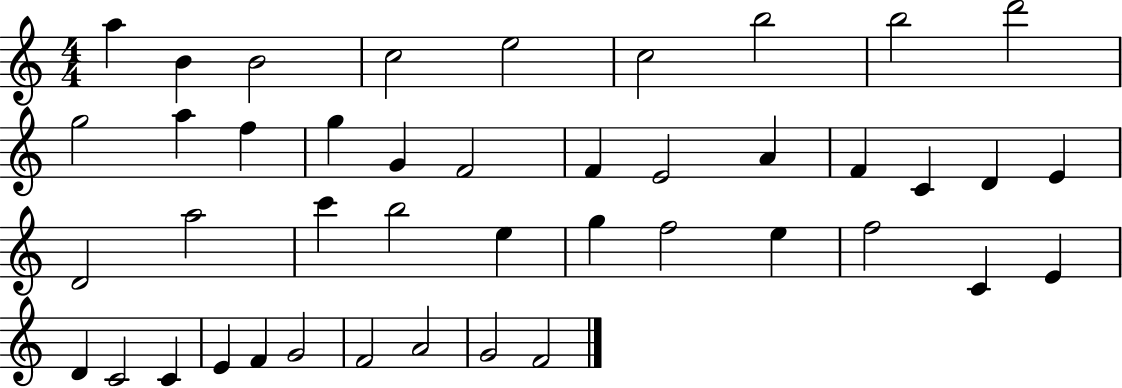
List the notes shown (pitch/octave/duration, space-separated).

A5/q B4/q B4/h C5/h E5/h C5/h B5/h B5/h D6/h G5/h A5/q F5/q G5/q G4/q F4/h F4/q E4/h A4/q F4/q C4/q D4/q E4/q D4/h A5/h C6/q B5/h E5/q G5/q F5/h E5/q F5/h C4/q E4/q D4/q C4/h C4/q E4/q F4/q G4/h F4/h A4/h G4/h F4/h